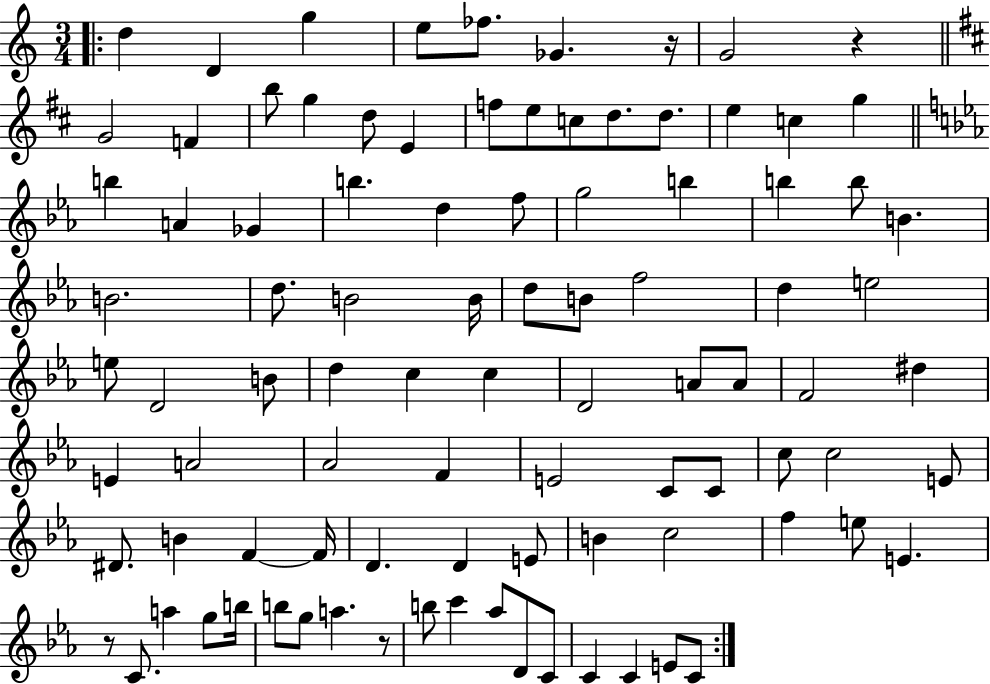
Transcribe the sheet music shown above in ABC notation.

X:1
T:
M:3/4
L:1/8
K:C
|: d2 D2 g2 | e _f3/2 _G3 z/2 | G4 z2 ||
K:D
G4 =F2 | b g2 d E2 | =f e =c d3/2 d3/2 | e2 =c2 g2 ||
K:Cm
=b2 =A2 _G2 | =b3 d2 f | g4 =b2 | =b2 =b =B3 |
=B6 | d3/2 =B4 =B/2 | d =B f4 | d2 =e4 |
=e D4 =B | d2 c2 c2 | D4 =A =A | F4 ^d2 |
=E2 =A4 | A4 F2 | =E4 C C | c c4 =E |
^D3/2 =B2 F2- F/2 | D3 D2 =E | =B2 c4 | f2 =e =E3 |
z C3/2 =a2 g =b/2 | =b g =a3 z | =b c'2 a D C | C2 C2 =E C :|